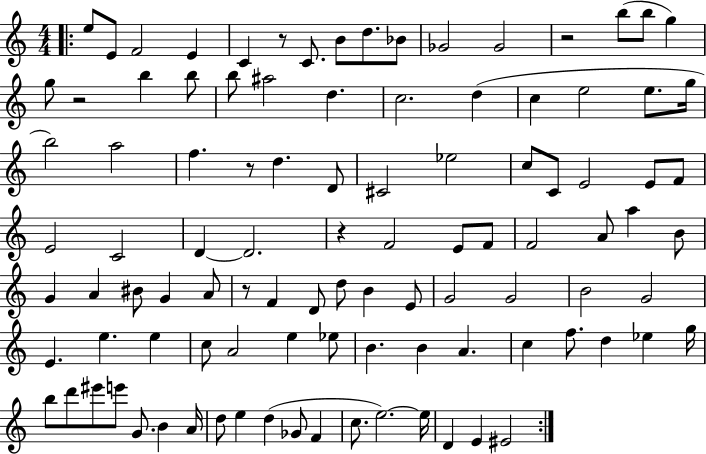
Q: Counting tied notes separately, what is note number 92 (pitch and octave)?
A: E5